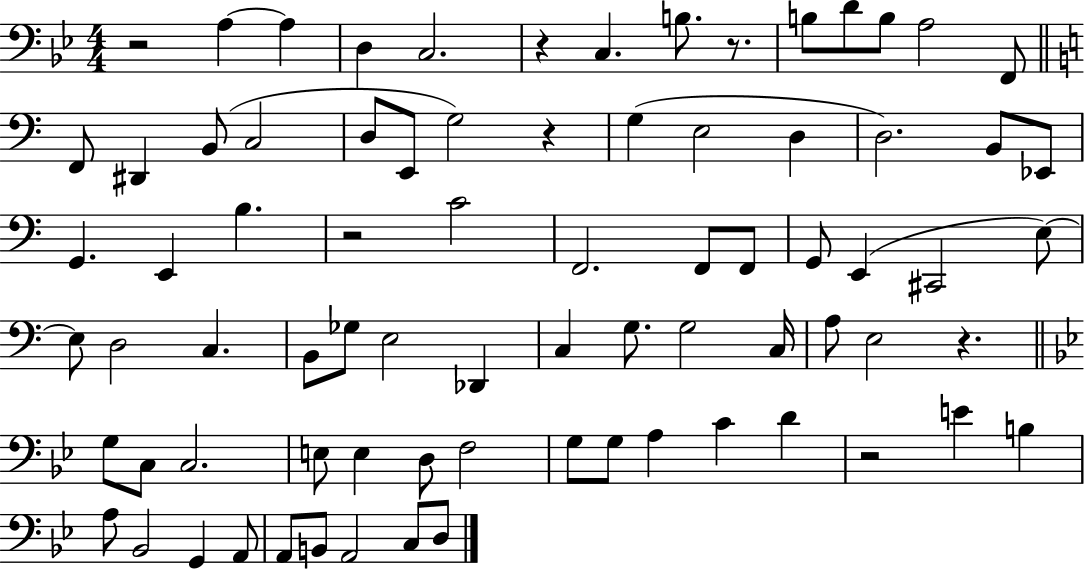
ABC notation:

X:1
T:
M:4/4
L:1/8
K:Bb clef=bass
z4 A,2- A,2 | D,2 C,6 | z2 C,3 =B,3/2 z3/2 | =B, D =B, A,4 F,, ||
K:C clef=bass
F,, ^D,,2 (B,, C,4 | D, E,, G,4) z2 | (G,2 E,4 D,2 | D,6) B,, _E,, |
G,,3 E,,2 B,3 | z4 C4 | F,,6 F,, F,, | G,, (E,,2 ^C,,4 E,-) |
E, D,4 C,3 | B,, _G, E,4 _D,,2 | C,2 G,3/2 G,4 C,/2 | A, E,4 z3 ||
K:Gm clef=bass
G, C, C,6 | =E, =E,2 D, F,4 | G, G, A,2 C2 D2 | z4 =E2 =B,2 |
A, B,,4 G,,2 A,, | A,, =B,, A,,4 C, D, |]